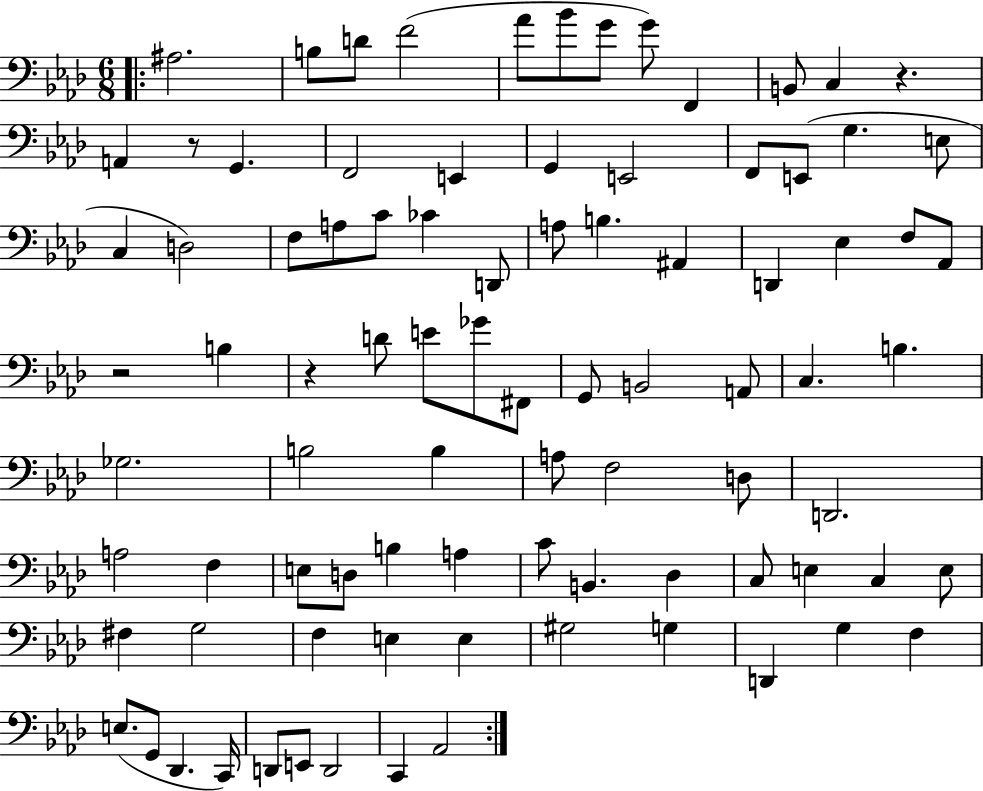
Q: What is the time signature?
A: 6/8